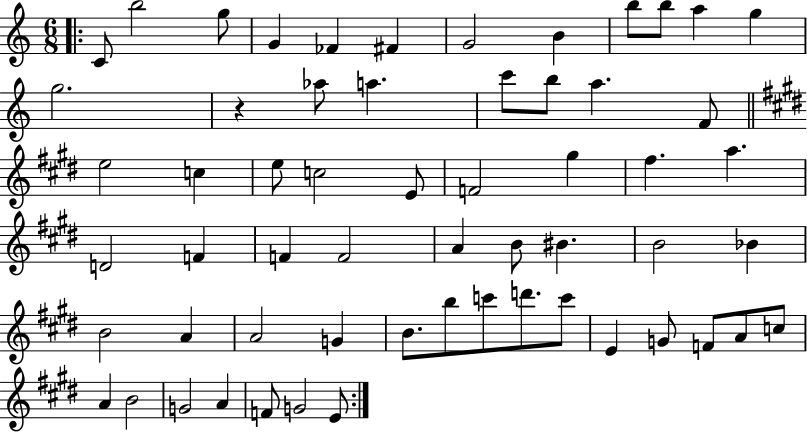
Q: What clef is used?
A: treble